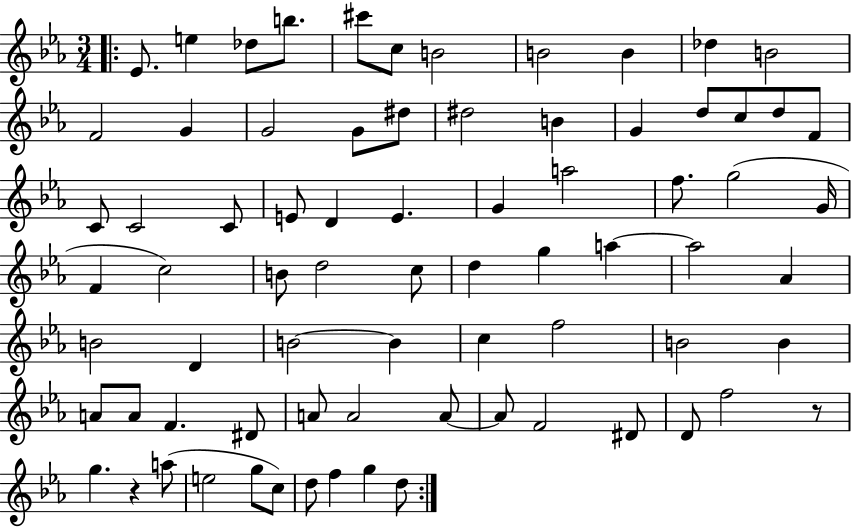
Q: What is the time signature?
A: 3/4